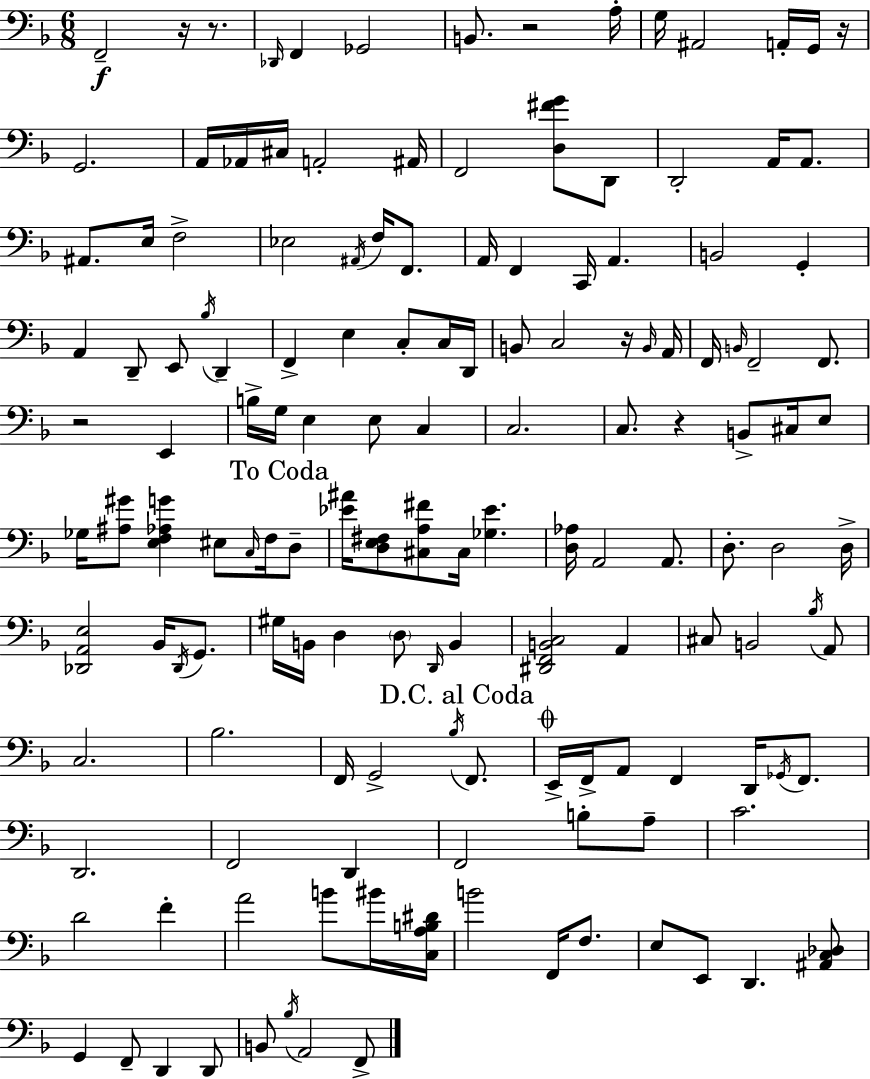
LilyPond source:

{
  \clef bass
  \numericTimeSignature
  \time 6/8
  \key f \major
  f,2--\f r16 r8. | \grace { des,16 } f,4 ges,2 | b,8. r2 a16-. | g16 ais,2 a,16-. g,16 r16 | \break g,2. | a,16 aes,16 cis16 a,2-. ais,16 | f,2 <d fis' g'>8 d,8 | d,2-. a,16 a,8. | \break ais,8. e16 f2-> | ees2 \acciaccatura { ais,16 } f16 f,8. | a,16 f,4 c,16 a,4. | b,2 g,4-. | \break a,4 d,8-- e,8 \acciaccatura { bes16 } d,4-- | f,4-> e4 c8-. c16 d,16 | b,8 c2 r16 \grace { b,16 } a,16 | f,16 \grace { b,16 } f,2-- f,8. | \break r2 e,4 | b16-> g16 e4 e8 c4 | c2. | c8. r4 b,8-> cis16 e8 | \break ges16 <ais gis'>8 <e f aes g'>4 eis8 \grace { c16 } f16 d8-- | \once \override Score.RehearsalMark.break-visibility = #begin-of-line-invisible \once \override Score.RehearsalMark.self-alignment-X = #RIGHT \mark "To Coda" <ees' ais'>16 <d e fis>8 <cis a fis'>8 cis16 <ges ees'>4. | <d aes>16 a,2 a,8. | d8.-. d2 d16-> | \break <des, a, e>2 bes,16 \acciaccatura { des,16 } g,8. | gis16 b,16 d4 \parenthesize d8 \grace { d,16 } b,4 | <dis, f, b, c>2 a,4 | cis8 b,2 \acciaccatura { bes16 } a,8 | \break c2. | bes2. | f,16 g,2-> \acciaccatura { bes16 } f,8. | \once \override Score.RehearsalMark.break-visibility = #begin-of-line-invisible \once \override Score.RehearsalMark.self-alignment-X = #RIGHT \mark "D.C. al Coda" <>^\markup { \musicglyph "scripts.coda" } e,16-> f,16-> a,8 f,4 d,16 \acciaccatura { ges,16 } f,8. | \break d,2. | f,2 d,4 | f,2 b8-. a8-- | c'2. | \break d'2 f'4-. | a'2 b'8 bis'16 <c a b dis'>16 | b'2 f,16 f8. | e8 e,8 d,4. <ais, c des>8 | \break g,4 f,8-- d,4 d,8 | b,8 \acciaccatura { bes16 } a,2 f,8-> | \bar "|."
}